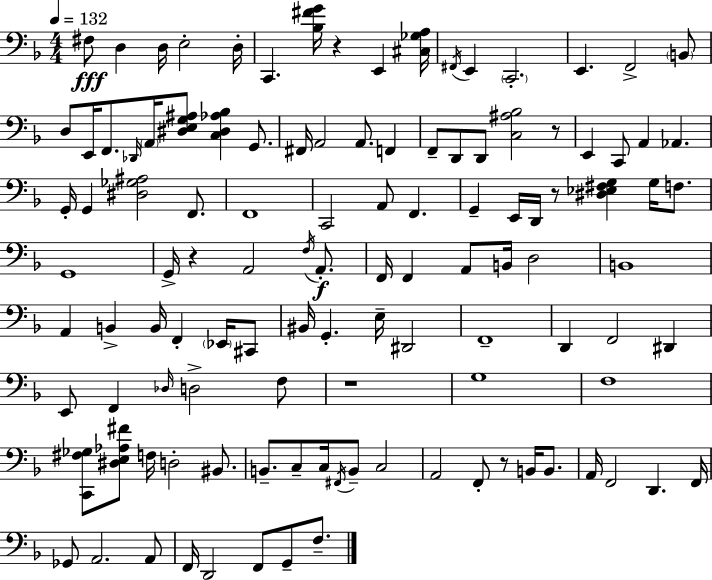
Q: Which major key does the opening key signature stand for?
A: F major